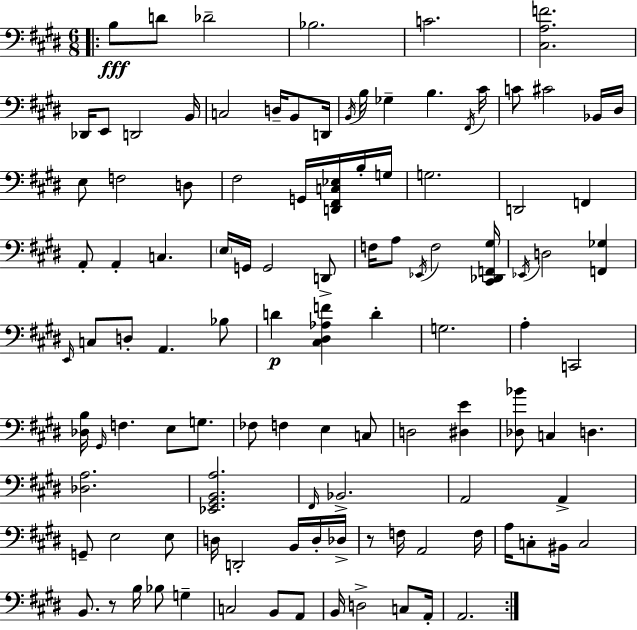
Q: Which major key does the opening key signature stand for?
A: E major